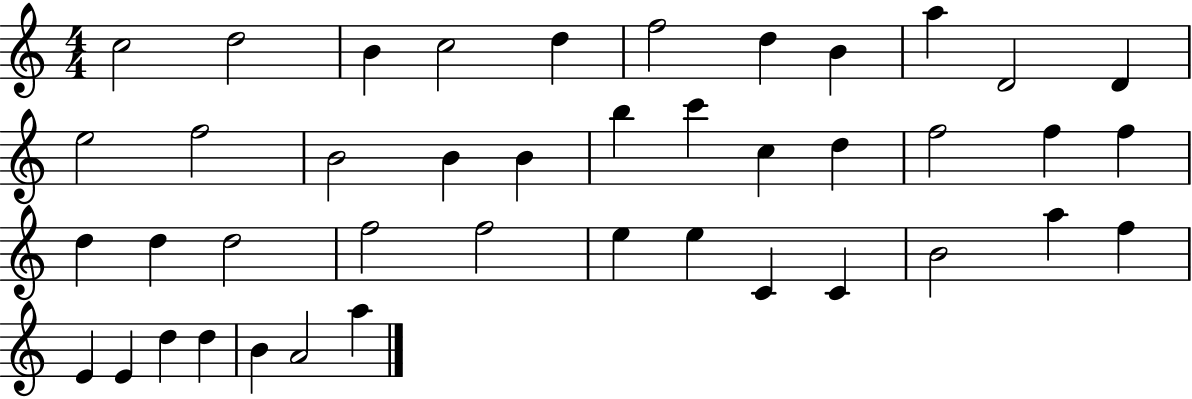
{
  \clef treble
  \numericTimeSignature
  \time 4/4
  \key c \major
  c''2 d''2 | b'4 c''2 d''4 | f''2 d''4 b'4 | a''4 d'2 d'4 | \break e''2 f''2 | b'2 b'4 b'4 | b''4 c'''4 c''4 d''4 | f''2 f''4 f''4 | \break d''4 d''4 d''2 | f''2 f''2 | e''4 e''4 c'4 c'4 | b'2 a''4 f''4 | \break e'4 e'4 d''4 d''4 | b'4 a'2 a''4 | \bar "|."
}